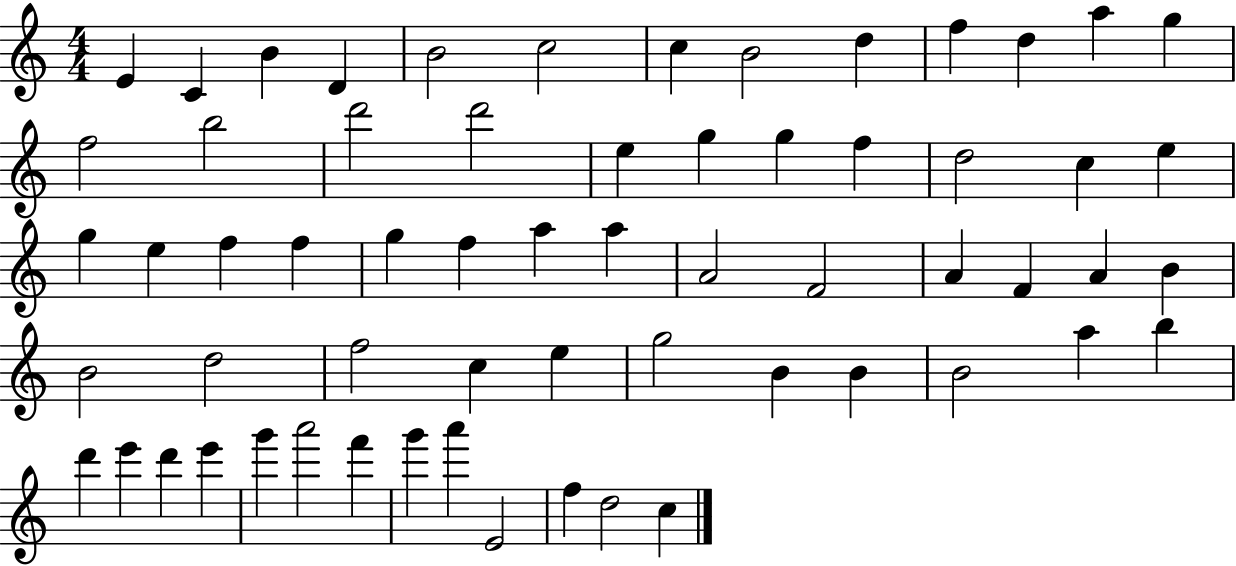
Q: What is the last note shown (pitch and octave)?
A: C5